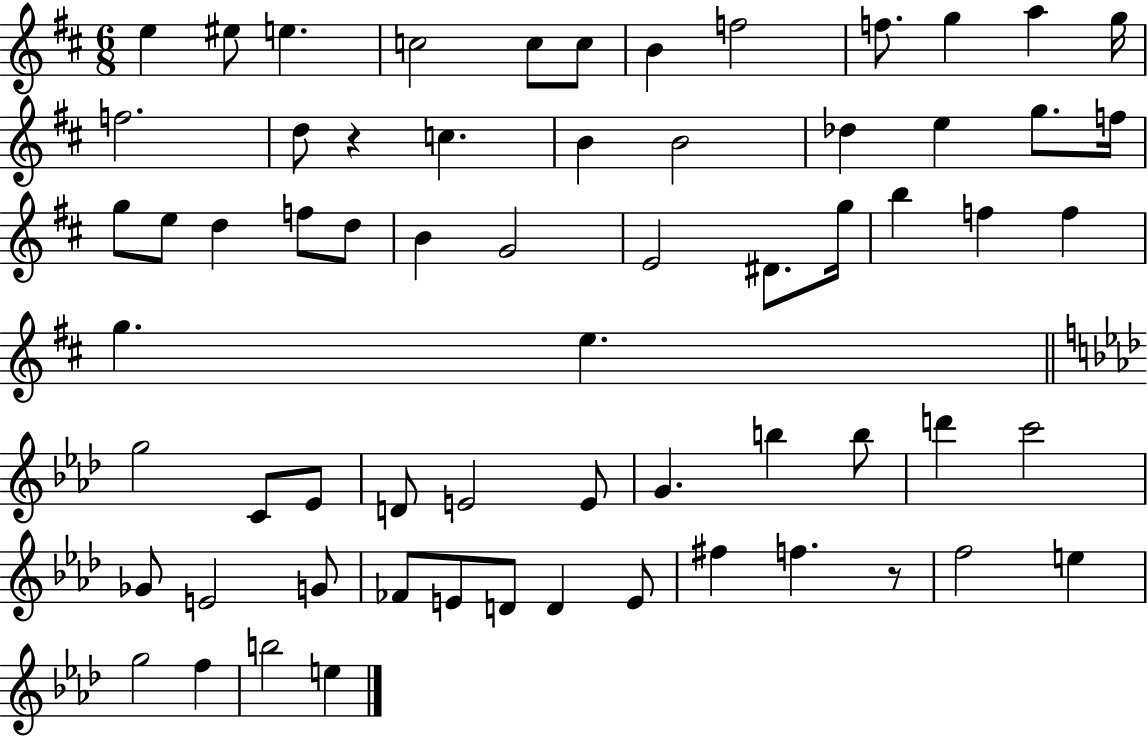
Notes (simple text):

E5/q E#5/e E5/q. C5/h C5/e C5/e B4/q F5/h F5/e. G5/q A5/q G5/s F5/h. D5/e R/q C5/q. B4/q B4/h Db5/q E5/q G5/e. F5/s G5/e E5/e D5/q F5/e D5/e B4/q G4/h E4/h D#4/e. G5/s B5/q F5/q F5/q G5/q. E5/q. G5/h C4/e Eb4/e D4/e E4/h E4/e G4/q. B5/q B5/e D6/q C6/h Gb4/e E4/h G4/e Fb4/e E4/e D4/e D4/q E4/e F#5/q F5/q. R/e F5/h E5/q G5/h F5/q B5/h E5/q